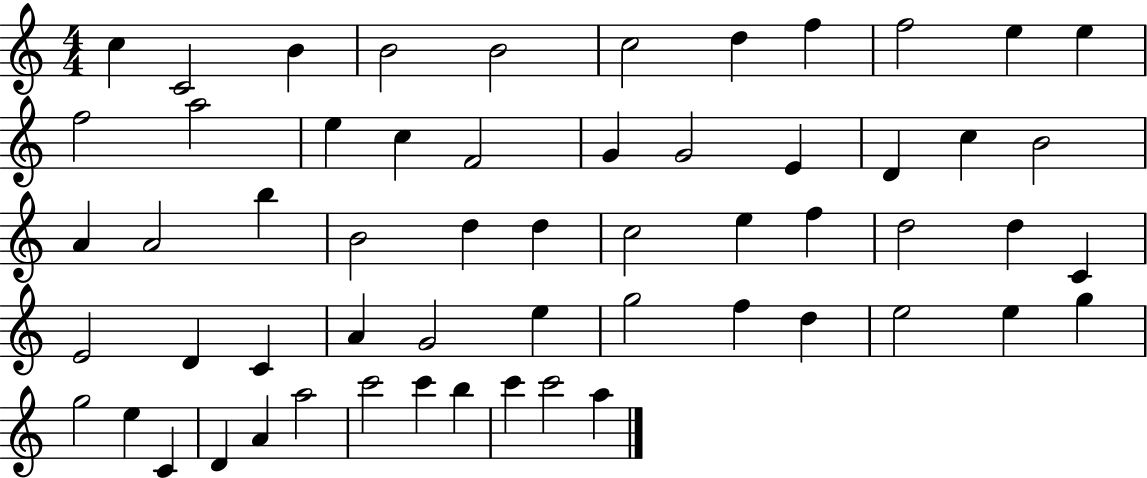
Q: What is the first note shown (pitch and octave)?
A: C5